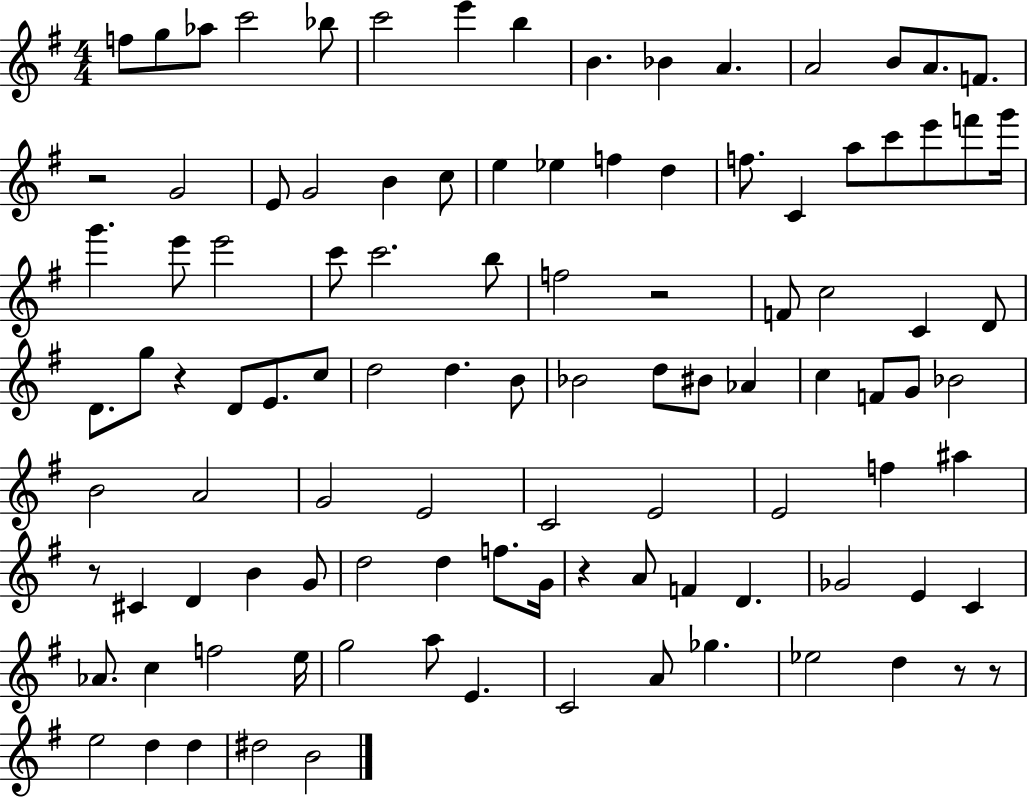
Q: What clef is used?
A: treble